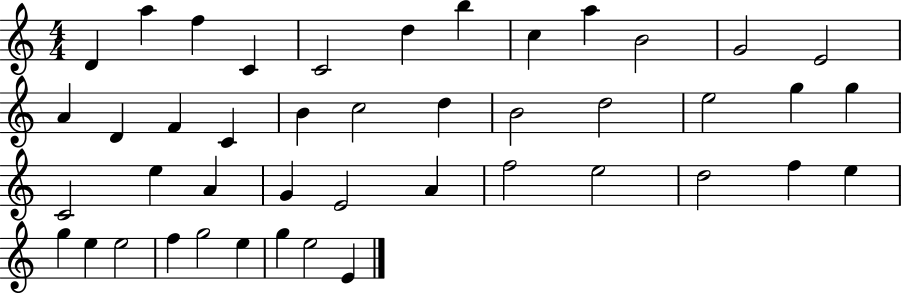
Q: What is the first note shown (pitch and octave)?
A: D4